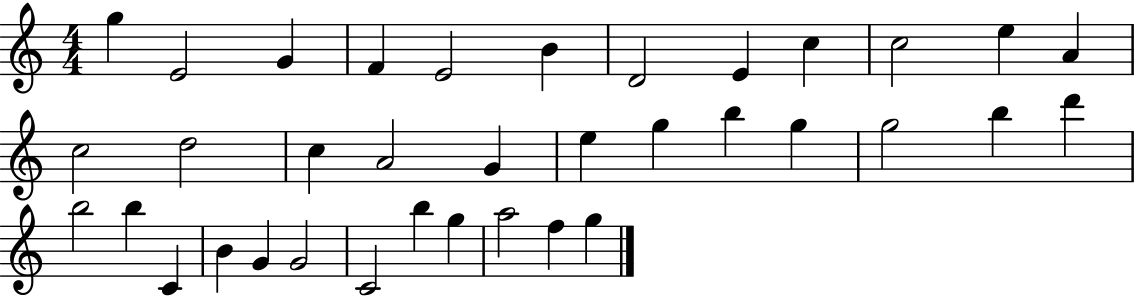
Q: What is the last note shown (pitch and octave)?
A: G5